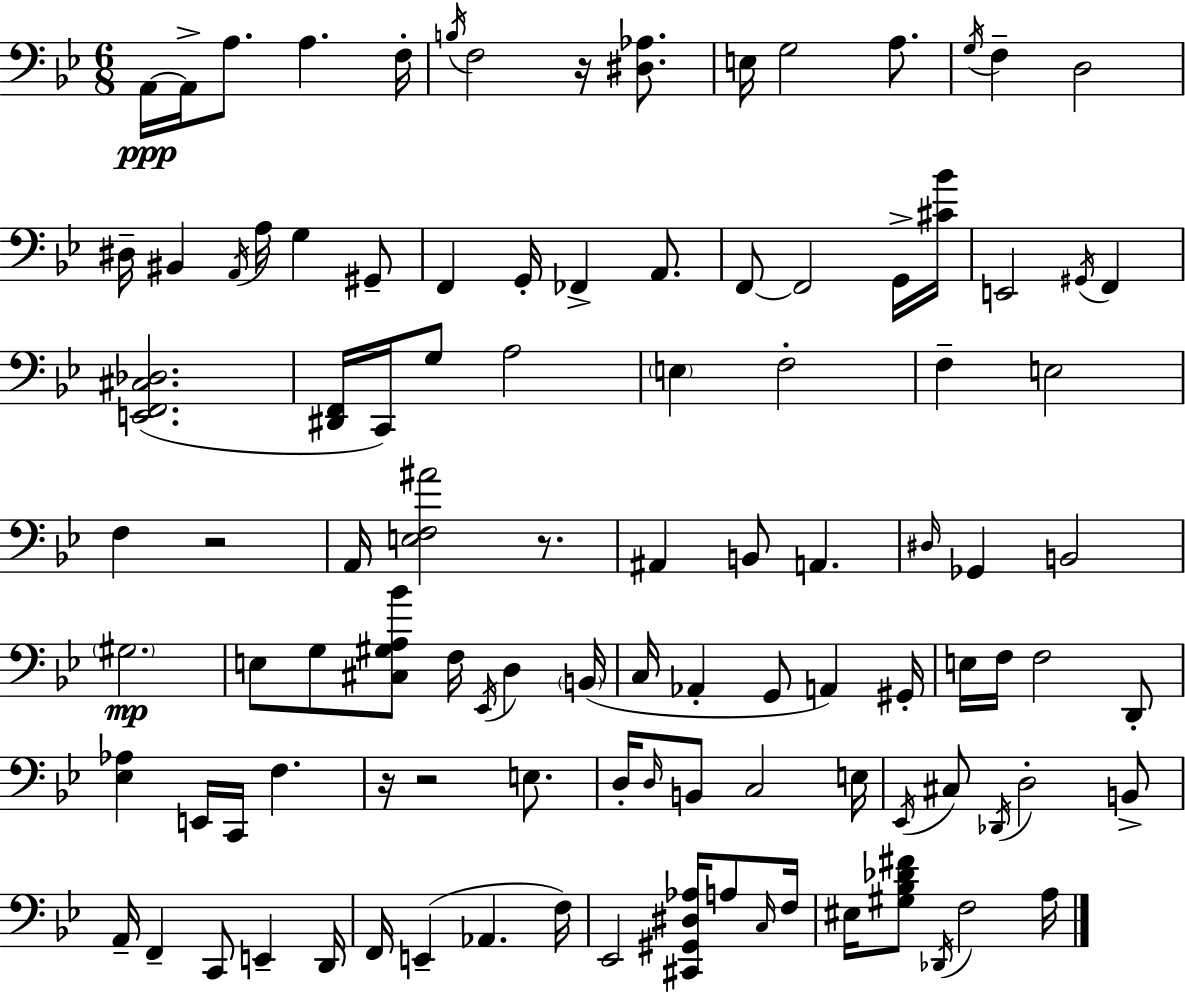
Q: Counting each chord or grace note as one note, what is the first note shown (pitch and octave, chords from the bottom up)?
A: A2